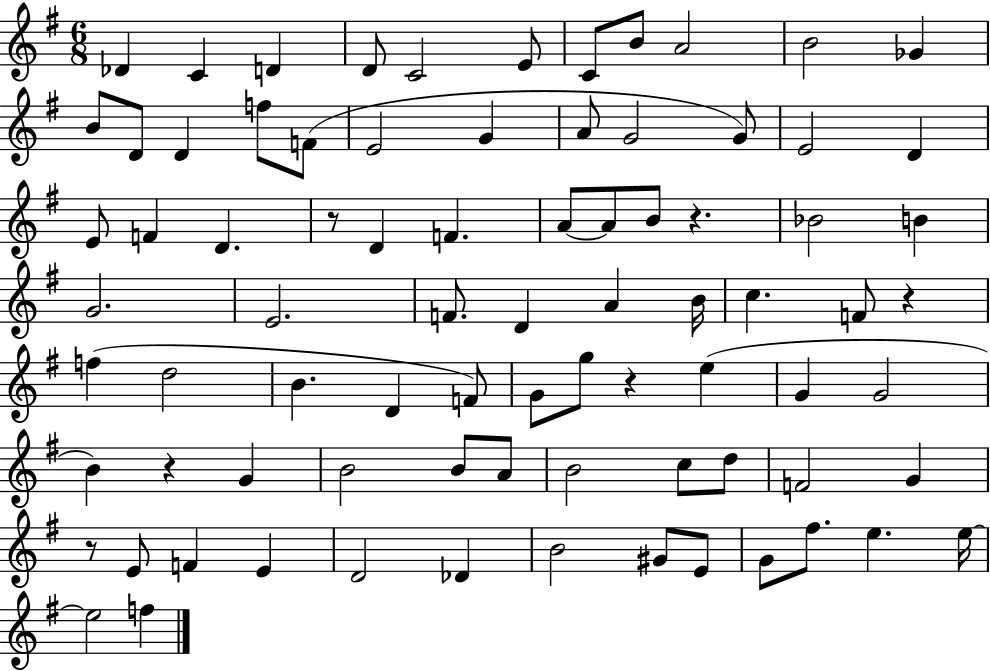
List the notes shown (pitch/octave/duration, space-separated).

Db4/q C4/q D4/q D4/e C4/h E4/e C4/e B4/e A4/h B4/h Gb4/q B4/e D4/e D4/q F5/e F4/e E4/h G4/q A4/e G4/h G4/e E4/h D4/q E4/e F4/q D4/q. R/e D4/q F4/q. A4/e A4/e B4/e R/q. Bb4/h B4/q G4/h. E4/h. F4/e. D4/q A4/q B4/s C5/q. F4/e R/q F5/q D5/h B4/q. D4/q F4/e G4/e G5/e R/q E5/q G4/q G4/h B4/q R/q G4/q B4/h B4/e A4/e B4/h C5/e D5/e F4/h G4/q R/e E4/e F4/q E4/q D4/h Db4/q B4/h G#4/e E4/e G4/e F#5/e. E5/q. E5/s E5/h F5/q